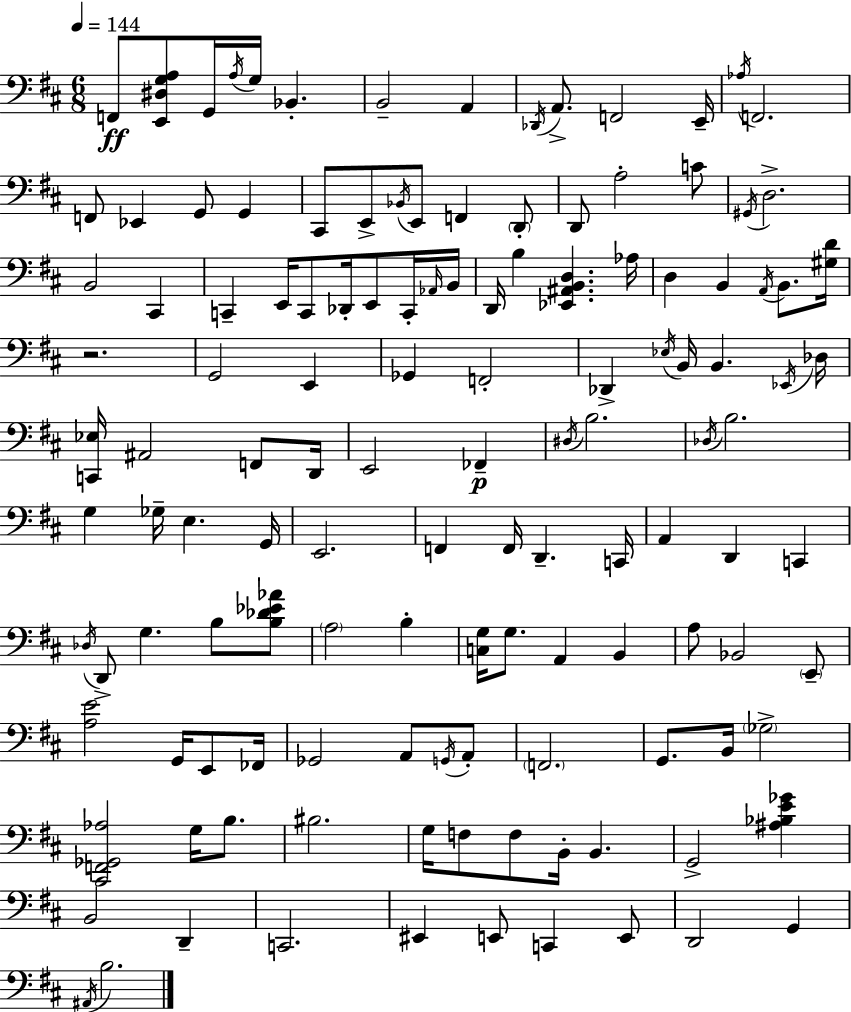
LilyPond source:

{
  \clef bass
  \numericTimeSignature
  \time 6/8
  \key d \major
  \tempo 4 = 144
  f,8\ff <e, dis g a>8 g,16 \acciaccatura { a16 } g16 bes,4.-. | b,2-- a,4 | \acciaccatura { des,16 } a,8.-> f,2 e,16-- | \acciaccatura { aes16 } f,2. | \break f,8 ees,4 g,8 g,4 | cis,8 e,8-> \acciaccatura { bes,16 } e,8 f,4 \parenthesize d,8-. | d,8 a2-. c'8 | \acciaccatura { gis,16 } d2.-> | \break b,2 cis,4 | c,4-- e,16 c,8 des,16-. e,8 c,16-. \grace { aes,16 } b,16 | d,16 b4 <ees, ais, b, d>4. aes16 | d4 b,4 \acciaccatura { a,16 } b,8. <gis d'>16 | \break r2. | g,2 e,4 | ges,4 f,2-. | des,4-> \acciaccatura { ees16 } b,16 b,4. \acciaccatura { ees,16 } des16 | \break <c, ees>16 ais,2 f,8 d,16 | e,2 fes,4--\p | \acciaccatura { dis16 } b2. | \acciaccatura { des16 } b2. | \break g4 ges16-- e4. g,16 | e,2. | f,4 f,16 d,4.-- c,16 | a,4 d,4 c,4 | \break \acciaccatura { des16 } d,8-> g4. b8 <b des' ees' aes'>8 | \parenthesize a2 b4-. | <c g>16 g8. a,4 b,4 | a8 bes,2 \parenthesize e,8-- | \break <a e'>2 g,16 e,8 fes,16 | ges,2 a,8 \acciaccatura { g,16 } a,8-. | \parenthesize f,2. | g,8. b,16 \parenthesize ges2-> | \break <cis, f, ges, aes>2 g16 b8. | bis2. | g16 f8 f8 b,16-. b,4. | g,2-> <ais bes e' ges'>4 | \break b,2 d,4-- | c,2. | eis,4 e,8 c,4 e,8 | d,2 g,4 | \break \acciaccatura { ais,16 } b2. | \bar "|."
}